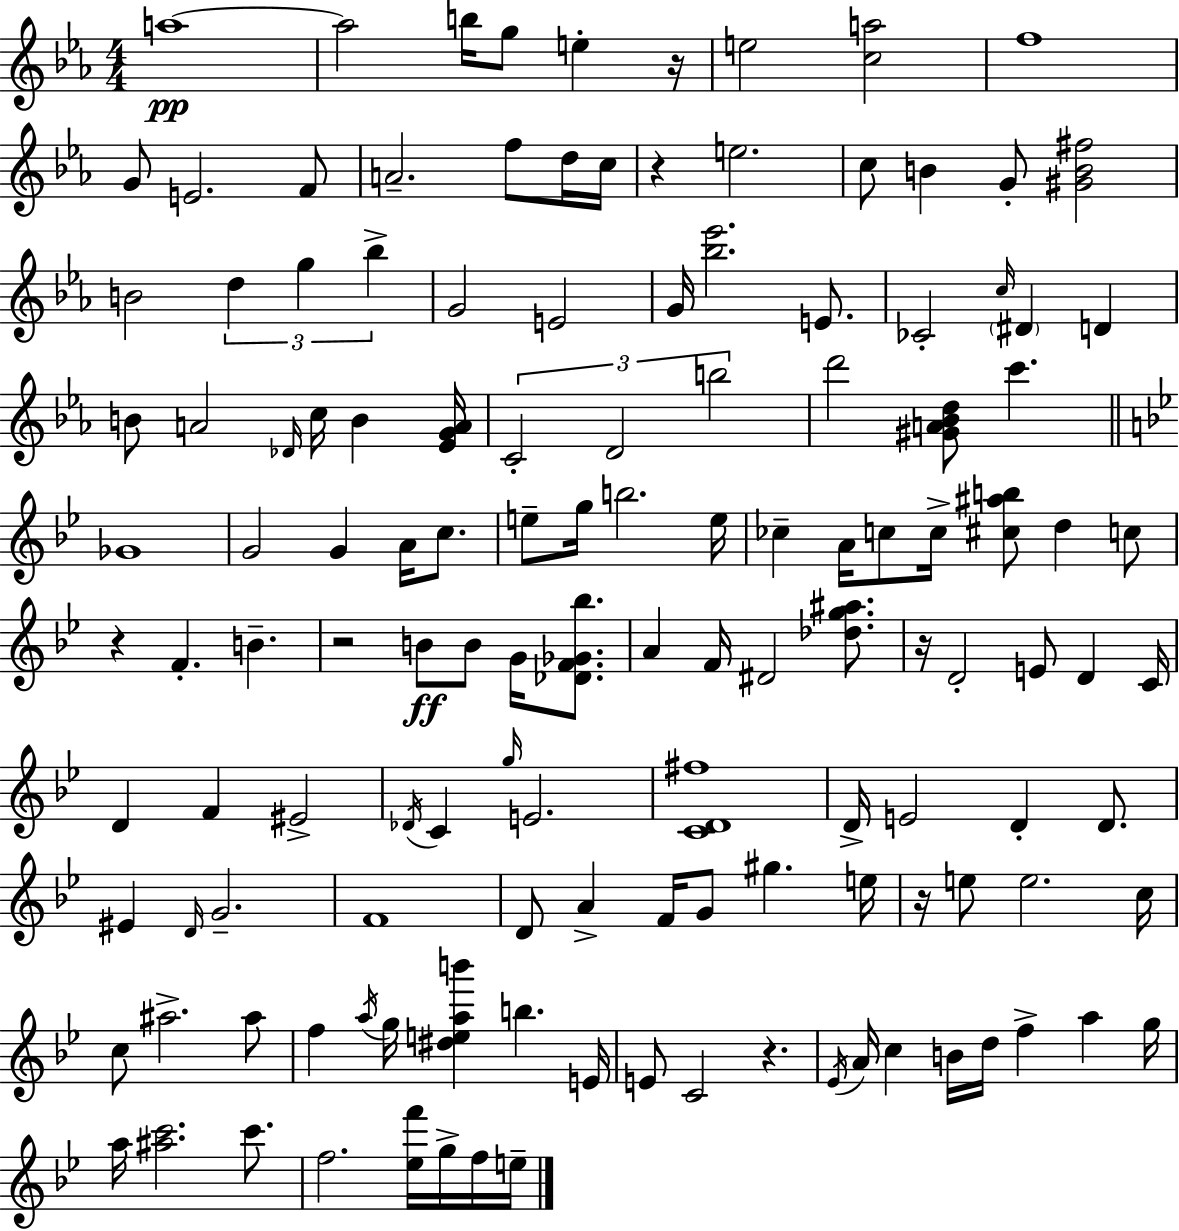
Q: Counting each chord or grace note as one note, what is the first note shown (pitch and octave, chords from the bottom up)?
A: A5